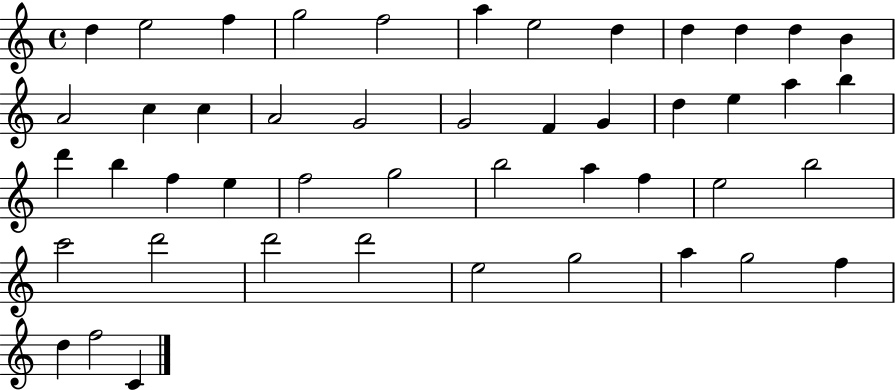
{
  \clef treble
  \time 4/4
  \defaultTimeSignature
  \key c \major
  d''4 e''2 f''4 | g''2 f''2 | a''4 e''2 d''4 | d''4 d''4 d''4 b'4 | \break a'2 c''4 c''4 | a'2 g'2 | g'2 f'4 g'4 | d''4 e''4 a''4 b''4 | \break d'''4 b''4 f''4 e''4 | f''2 g''2 | b''2 a''4 f''4 | e''2 b''2 | \break c'''2 d'''2 | d'''2 d'''2 | e''2 g''2 | a''4 g''2 f''4 | \break d''4 f''2 c'4 | \bar "|."
}